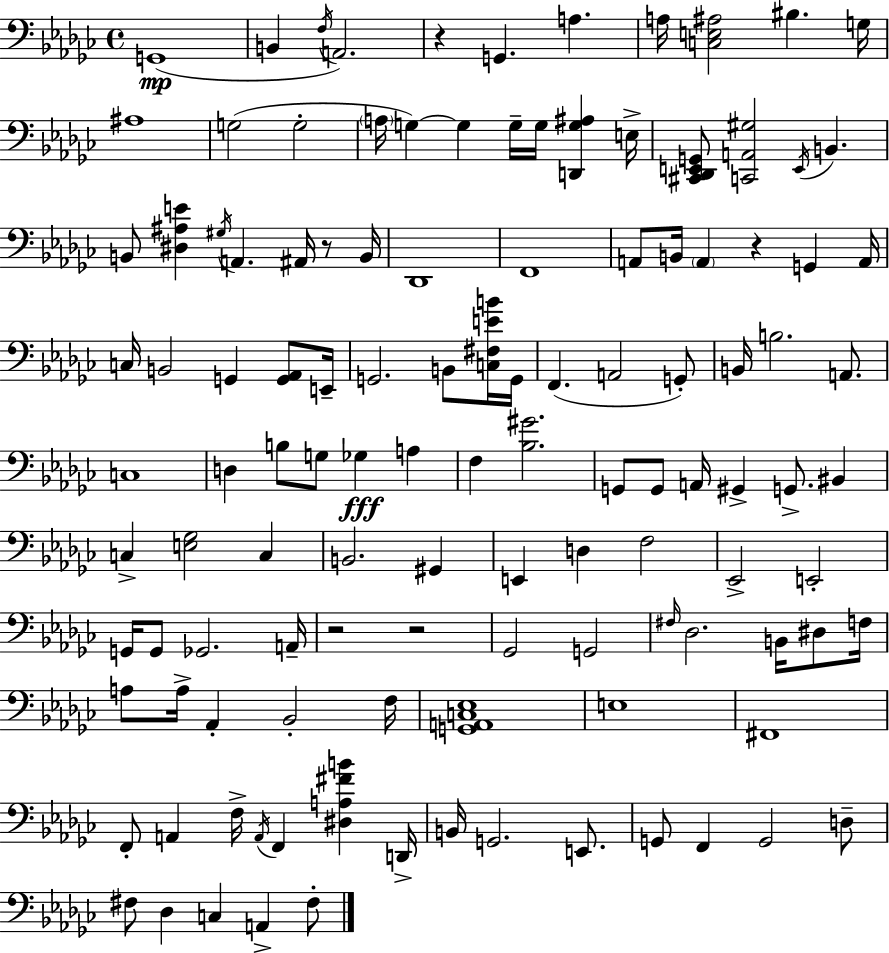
X:1
T:
M:C
L:1/8
K:Ebm clef=bass
(!mp!=G,,8 | =B,,2 {/F,/2} =A,,6) | z2 =G,,3 =A,3 | =A,/2 [=C,=E,^A,]4 ^B,3 =G,/2 |
^A,8 | (=G,4 .=G,4 | =A,/2 =G,2-) =G,2 !tenuto!=G,/2 =G,/2 [=D,,=G,^A,]2 !accent!=E,/2 | [^C,,D,,=E,,=G,,] [=C,,=A,,^G,]4 {/=E,,/2} =B,,3 |
=B,, [^D,^A,=E]2 {/^G,/2} =A,,3 ^A,,/2 z =B,,/2 | D,,8 | F,,8 | =A,, =B,,/2 =A,,2 z2 =G,,2 =A,,/2 |
=C,/2 =B,,4 =G,,2 [=G,,A,,] !tenuto!=E,,/2 | =G,,6 =B,, [=C,^F,=E=B]/2 =G,,/2 | (F,,3 =A,,4 .=G,,) | =B,,/2 =B,6 =A,,3/2 |
=C,8 | =D,2 =B, =G, !fff!_G,2 =A,2 | F,2 [B,^G]6 | =G,, =G,, =A,,/2 !accent!^G,,2 !accent!=G,,3/2 ^B,,2 |
!accent!=C,2 [=E,G,]4 =C,2 | =B,,6 ^G,,2 | =E,,2 =D,2 F,4 | !accent!E,,4 .=E,,4 |
=G,,/2 =G,, _G,,6 !tenuto!=A,,/2 | z4 z4 | G,,4 =G,,4 | {^F,/2} D,6 =B,,/2 ^D, =F,/2 |
=A, !accent!=A,/2 ._A,,2 .B,,4 F,/2 | [=G,,=A,,=C,E,]8 | =E,8 | ^F,,8 |
.F,, =A,,2 !accent!F,/2 {/=A,,/2} F,,2 [^D,=A,^F=B]2 !accent!=D,,/2 | =B,,/2 =G,,6 =E,,3/2 | =G,, F,,2 =G,,4 !tenuto!=D, | ^F, D,2 =C,2 !accent!=A,,2 .^F, |]